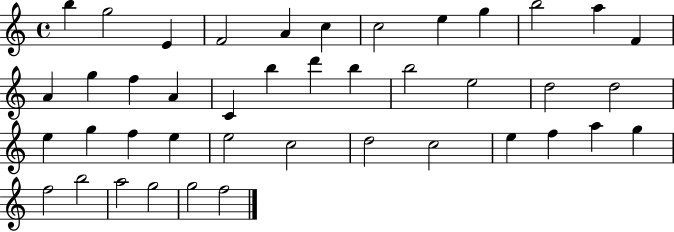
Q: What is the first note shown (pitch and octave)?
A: B5